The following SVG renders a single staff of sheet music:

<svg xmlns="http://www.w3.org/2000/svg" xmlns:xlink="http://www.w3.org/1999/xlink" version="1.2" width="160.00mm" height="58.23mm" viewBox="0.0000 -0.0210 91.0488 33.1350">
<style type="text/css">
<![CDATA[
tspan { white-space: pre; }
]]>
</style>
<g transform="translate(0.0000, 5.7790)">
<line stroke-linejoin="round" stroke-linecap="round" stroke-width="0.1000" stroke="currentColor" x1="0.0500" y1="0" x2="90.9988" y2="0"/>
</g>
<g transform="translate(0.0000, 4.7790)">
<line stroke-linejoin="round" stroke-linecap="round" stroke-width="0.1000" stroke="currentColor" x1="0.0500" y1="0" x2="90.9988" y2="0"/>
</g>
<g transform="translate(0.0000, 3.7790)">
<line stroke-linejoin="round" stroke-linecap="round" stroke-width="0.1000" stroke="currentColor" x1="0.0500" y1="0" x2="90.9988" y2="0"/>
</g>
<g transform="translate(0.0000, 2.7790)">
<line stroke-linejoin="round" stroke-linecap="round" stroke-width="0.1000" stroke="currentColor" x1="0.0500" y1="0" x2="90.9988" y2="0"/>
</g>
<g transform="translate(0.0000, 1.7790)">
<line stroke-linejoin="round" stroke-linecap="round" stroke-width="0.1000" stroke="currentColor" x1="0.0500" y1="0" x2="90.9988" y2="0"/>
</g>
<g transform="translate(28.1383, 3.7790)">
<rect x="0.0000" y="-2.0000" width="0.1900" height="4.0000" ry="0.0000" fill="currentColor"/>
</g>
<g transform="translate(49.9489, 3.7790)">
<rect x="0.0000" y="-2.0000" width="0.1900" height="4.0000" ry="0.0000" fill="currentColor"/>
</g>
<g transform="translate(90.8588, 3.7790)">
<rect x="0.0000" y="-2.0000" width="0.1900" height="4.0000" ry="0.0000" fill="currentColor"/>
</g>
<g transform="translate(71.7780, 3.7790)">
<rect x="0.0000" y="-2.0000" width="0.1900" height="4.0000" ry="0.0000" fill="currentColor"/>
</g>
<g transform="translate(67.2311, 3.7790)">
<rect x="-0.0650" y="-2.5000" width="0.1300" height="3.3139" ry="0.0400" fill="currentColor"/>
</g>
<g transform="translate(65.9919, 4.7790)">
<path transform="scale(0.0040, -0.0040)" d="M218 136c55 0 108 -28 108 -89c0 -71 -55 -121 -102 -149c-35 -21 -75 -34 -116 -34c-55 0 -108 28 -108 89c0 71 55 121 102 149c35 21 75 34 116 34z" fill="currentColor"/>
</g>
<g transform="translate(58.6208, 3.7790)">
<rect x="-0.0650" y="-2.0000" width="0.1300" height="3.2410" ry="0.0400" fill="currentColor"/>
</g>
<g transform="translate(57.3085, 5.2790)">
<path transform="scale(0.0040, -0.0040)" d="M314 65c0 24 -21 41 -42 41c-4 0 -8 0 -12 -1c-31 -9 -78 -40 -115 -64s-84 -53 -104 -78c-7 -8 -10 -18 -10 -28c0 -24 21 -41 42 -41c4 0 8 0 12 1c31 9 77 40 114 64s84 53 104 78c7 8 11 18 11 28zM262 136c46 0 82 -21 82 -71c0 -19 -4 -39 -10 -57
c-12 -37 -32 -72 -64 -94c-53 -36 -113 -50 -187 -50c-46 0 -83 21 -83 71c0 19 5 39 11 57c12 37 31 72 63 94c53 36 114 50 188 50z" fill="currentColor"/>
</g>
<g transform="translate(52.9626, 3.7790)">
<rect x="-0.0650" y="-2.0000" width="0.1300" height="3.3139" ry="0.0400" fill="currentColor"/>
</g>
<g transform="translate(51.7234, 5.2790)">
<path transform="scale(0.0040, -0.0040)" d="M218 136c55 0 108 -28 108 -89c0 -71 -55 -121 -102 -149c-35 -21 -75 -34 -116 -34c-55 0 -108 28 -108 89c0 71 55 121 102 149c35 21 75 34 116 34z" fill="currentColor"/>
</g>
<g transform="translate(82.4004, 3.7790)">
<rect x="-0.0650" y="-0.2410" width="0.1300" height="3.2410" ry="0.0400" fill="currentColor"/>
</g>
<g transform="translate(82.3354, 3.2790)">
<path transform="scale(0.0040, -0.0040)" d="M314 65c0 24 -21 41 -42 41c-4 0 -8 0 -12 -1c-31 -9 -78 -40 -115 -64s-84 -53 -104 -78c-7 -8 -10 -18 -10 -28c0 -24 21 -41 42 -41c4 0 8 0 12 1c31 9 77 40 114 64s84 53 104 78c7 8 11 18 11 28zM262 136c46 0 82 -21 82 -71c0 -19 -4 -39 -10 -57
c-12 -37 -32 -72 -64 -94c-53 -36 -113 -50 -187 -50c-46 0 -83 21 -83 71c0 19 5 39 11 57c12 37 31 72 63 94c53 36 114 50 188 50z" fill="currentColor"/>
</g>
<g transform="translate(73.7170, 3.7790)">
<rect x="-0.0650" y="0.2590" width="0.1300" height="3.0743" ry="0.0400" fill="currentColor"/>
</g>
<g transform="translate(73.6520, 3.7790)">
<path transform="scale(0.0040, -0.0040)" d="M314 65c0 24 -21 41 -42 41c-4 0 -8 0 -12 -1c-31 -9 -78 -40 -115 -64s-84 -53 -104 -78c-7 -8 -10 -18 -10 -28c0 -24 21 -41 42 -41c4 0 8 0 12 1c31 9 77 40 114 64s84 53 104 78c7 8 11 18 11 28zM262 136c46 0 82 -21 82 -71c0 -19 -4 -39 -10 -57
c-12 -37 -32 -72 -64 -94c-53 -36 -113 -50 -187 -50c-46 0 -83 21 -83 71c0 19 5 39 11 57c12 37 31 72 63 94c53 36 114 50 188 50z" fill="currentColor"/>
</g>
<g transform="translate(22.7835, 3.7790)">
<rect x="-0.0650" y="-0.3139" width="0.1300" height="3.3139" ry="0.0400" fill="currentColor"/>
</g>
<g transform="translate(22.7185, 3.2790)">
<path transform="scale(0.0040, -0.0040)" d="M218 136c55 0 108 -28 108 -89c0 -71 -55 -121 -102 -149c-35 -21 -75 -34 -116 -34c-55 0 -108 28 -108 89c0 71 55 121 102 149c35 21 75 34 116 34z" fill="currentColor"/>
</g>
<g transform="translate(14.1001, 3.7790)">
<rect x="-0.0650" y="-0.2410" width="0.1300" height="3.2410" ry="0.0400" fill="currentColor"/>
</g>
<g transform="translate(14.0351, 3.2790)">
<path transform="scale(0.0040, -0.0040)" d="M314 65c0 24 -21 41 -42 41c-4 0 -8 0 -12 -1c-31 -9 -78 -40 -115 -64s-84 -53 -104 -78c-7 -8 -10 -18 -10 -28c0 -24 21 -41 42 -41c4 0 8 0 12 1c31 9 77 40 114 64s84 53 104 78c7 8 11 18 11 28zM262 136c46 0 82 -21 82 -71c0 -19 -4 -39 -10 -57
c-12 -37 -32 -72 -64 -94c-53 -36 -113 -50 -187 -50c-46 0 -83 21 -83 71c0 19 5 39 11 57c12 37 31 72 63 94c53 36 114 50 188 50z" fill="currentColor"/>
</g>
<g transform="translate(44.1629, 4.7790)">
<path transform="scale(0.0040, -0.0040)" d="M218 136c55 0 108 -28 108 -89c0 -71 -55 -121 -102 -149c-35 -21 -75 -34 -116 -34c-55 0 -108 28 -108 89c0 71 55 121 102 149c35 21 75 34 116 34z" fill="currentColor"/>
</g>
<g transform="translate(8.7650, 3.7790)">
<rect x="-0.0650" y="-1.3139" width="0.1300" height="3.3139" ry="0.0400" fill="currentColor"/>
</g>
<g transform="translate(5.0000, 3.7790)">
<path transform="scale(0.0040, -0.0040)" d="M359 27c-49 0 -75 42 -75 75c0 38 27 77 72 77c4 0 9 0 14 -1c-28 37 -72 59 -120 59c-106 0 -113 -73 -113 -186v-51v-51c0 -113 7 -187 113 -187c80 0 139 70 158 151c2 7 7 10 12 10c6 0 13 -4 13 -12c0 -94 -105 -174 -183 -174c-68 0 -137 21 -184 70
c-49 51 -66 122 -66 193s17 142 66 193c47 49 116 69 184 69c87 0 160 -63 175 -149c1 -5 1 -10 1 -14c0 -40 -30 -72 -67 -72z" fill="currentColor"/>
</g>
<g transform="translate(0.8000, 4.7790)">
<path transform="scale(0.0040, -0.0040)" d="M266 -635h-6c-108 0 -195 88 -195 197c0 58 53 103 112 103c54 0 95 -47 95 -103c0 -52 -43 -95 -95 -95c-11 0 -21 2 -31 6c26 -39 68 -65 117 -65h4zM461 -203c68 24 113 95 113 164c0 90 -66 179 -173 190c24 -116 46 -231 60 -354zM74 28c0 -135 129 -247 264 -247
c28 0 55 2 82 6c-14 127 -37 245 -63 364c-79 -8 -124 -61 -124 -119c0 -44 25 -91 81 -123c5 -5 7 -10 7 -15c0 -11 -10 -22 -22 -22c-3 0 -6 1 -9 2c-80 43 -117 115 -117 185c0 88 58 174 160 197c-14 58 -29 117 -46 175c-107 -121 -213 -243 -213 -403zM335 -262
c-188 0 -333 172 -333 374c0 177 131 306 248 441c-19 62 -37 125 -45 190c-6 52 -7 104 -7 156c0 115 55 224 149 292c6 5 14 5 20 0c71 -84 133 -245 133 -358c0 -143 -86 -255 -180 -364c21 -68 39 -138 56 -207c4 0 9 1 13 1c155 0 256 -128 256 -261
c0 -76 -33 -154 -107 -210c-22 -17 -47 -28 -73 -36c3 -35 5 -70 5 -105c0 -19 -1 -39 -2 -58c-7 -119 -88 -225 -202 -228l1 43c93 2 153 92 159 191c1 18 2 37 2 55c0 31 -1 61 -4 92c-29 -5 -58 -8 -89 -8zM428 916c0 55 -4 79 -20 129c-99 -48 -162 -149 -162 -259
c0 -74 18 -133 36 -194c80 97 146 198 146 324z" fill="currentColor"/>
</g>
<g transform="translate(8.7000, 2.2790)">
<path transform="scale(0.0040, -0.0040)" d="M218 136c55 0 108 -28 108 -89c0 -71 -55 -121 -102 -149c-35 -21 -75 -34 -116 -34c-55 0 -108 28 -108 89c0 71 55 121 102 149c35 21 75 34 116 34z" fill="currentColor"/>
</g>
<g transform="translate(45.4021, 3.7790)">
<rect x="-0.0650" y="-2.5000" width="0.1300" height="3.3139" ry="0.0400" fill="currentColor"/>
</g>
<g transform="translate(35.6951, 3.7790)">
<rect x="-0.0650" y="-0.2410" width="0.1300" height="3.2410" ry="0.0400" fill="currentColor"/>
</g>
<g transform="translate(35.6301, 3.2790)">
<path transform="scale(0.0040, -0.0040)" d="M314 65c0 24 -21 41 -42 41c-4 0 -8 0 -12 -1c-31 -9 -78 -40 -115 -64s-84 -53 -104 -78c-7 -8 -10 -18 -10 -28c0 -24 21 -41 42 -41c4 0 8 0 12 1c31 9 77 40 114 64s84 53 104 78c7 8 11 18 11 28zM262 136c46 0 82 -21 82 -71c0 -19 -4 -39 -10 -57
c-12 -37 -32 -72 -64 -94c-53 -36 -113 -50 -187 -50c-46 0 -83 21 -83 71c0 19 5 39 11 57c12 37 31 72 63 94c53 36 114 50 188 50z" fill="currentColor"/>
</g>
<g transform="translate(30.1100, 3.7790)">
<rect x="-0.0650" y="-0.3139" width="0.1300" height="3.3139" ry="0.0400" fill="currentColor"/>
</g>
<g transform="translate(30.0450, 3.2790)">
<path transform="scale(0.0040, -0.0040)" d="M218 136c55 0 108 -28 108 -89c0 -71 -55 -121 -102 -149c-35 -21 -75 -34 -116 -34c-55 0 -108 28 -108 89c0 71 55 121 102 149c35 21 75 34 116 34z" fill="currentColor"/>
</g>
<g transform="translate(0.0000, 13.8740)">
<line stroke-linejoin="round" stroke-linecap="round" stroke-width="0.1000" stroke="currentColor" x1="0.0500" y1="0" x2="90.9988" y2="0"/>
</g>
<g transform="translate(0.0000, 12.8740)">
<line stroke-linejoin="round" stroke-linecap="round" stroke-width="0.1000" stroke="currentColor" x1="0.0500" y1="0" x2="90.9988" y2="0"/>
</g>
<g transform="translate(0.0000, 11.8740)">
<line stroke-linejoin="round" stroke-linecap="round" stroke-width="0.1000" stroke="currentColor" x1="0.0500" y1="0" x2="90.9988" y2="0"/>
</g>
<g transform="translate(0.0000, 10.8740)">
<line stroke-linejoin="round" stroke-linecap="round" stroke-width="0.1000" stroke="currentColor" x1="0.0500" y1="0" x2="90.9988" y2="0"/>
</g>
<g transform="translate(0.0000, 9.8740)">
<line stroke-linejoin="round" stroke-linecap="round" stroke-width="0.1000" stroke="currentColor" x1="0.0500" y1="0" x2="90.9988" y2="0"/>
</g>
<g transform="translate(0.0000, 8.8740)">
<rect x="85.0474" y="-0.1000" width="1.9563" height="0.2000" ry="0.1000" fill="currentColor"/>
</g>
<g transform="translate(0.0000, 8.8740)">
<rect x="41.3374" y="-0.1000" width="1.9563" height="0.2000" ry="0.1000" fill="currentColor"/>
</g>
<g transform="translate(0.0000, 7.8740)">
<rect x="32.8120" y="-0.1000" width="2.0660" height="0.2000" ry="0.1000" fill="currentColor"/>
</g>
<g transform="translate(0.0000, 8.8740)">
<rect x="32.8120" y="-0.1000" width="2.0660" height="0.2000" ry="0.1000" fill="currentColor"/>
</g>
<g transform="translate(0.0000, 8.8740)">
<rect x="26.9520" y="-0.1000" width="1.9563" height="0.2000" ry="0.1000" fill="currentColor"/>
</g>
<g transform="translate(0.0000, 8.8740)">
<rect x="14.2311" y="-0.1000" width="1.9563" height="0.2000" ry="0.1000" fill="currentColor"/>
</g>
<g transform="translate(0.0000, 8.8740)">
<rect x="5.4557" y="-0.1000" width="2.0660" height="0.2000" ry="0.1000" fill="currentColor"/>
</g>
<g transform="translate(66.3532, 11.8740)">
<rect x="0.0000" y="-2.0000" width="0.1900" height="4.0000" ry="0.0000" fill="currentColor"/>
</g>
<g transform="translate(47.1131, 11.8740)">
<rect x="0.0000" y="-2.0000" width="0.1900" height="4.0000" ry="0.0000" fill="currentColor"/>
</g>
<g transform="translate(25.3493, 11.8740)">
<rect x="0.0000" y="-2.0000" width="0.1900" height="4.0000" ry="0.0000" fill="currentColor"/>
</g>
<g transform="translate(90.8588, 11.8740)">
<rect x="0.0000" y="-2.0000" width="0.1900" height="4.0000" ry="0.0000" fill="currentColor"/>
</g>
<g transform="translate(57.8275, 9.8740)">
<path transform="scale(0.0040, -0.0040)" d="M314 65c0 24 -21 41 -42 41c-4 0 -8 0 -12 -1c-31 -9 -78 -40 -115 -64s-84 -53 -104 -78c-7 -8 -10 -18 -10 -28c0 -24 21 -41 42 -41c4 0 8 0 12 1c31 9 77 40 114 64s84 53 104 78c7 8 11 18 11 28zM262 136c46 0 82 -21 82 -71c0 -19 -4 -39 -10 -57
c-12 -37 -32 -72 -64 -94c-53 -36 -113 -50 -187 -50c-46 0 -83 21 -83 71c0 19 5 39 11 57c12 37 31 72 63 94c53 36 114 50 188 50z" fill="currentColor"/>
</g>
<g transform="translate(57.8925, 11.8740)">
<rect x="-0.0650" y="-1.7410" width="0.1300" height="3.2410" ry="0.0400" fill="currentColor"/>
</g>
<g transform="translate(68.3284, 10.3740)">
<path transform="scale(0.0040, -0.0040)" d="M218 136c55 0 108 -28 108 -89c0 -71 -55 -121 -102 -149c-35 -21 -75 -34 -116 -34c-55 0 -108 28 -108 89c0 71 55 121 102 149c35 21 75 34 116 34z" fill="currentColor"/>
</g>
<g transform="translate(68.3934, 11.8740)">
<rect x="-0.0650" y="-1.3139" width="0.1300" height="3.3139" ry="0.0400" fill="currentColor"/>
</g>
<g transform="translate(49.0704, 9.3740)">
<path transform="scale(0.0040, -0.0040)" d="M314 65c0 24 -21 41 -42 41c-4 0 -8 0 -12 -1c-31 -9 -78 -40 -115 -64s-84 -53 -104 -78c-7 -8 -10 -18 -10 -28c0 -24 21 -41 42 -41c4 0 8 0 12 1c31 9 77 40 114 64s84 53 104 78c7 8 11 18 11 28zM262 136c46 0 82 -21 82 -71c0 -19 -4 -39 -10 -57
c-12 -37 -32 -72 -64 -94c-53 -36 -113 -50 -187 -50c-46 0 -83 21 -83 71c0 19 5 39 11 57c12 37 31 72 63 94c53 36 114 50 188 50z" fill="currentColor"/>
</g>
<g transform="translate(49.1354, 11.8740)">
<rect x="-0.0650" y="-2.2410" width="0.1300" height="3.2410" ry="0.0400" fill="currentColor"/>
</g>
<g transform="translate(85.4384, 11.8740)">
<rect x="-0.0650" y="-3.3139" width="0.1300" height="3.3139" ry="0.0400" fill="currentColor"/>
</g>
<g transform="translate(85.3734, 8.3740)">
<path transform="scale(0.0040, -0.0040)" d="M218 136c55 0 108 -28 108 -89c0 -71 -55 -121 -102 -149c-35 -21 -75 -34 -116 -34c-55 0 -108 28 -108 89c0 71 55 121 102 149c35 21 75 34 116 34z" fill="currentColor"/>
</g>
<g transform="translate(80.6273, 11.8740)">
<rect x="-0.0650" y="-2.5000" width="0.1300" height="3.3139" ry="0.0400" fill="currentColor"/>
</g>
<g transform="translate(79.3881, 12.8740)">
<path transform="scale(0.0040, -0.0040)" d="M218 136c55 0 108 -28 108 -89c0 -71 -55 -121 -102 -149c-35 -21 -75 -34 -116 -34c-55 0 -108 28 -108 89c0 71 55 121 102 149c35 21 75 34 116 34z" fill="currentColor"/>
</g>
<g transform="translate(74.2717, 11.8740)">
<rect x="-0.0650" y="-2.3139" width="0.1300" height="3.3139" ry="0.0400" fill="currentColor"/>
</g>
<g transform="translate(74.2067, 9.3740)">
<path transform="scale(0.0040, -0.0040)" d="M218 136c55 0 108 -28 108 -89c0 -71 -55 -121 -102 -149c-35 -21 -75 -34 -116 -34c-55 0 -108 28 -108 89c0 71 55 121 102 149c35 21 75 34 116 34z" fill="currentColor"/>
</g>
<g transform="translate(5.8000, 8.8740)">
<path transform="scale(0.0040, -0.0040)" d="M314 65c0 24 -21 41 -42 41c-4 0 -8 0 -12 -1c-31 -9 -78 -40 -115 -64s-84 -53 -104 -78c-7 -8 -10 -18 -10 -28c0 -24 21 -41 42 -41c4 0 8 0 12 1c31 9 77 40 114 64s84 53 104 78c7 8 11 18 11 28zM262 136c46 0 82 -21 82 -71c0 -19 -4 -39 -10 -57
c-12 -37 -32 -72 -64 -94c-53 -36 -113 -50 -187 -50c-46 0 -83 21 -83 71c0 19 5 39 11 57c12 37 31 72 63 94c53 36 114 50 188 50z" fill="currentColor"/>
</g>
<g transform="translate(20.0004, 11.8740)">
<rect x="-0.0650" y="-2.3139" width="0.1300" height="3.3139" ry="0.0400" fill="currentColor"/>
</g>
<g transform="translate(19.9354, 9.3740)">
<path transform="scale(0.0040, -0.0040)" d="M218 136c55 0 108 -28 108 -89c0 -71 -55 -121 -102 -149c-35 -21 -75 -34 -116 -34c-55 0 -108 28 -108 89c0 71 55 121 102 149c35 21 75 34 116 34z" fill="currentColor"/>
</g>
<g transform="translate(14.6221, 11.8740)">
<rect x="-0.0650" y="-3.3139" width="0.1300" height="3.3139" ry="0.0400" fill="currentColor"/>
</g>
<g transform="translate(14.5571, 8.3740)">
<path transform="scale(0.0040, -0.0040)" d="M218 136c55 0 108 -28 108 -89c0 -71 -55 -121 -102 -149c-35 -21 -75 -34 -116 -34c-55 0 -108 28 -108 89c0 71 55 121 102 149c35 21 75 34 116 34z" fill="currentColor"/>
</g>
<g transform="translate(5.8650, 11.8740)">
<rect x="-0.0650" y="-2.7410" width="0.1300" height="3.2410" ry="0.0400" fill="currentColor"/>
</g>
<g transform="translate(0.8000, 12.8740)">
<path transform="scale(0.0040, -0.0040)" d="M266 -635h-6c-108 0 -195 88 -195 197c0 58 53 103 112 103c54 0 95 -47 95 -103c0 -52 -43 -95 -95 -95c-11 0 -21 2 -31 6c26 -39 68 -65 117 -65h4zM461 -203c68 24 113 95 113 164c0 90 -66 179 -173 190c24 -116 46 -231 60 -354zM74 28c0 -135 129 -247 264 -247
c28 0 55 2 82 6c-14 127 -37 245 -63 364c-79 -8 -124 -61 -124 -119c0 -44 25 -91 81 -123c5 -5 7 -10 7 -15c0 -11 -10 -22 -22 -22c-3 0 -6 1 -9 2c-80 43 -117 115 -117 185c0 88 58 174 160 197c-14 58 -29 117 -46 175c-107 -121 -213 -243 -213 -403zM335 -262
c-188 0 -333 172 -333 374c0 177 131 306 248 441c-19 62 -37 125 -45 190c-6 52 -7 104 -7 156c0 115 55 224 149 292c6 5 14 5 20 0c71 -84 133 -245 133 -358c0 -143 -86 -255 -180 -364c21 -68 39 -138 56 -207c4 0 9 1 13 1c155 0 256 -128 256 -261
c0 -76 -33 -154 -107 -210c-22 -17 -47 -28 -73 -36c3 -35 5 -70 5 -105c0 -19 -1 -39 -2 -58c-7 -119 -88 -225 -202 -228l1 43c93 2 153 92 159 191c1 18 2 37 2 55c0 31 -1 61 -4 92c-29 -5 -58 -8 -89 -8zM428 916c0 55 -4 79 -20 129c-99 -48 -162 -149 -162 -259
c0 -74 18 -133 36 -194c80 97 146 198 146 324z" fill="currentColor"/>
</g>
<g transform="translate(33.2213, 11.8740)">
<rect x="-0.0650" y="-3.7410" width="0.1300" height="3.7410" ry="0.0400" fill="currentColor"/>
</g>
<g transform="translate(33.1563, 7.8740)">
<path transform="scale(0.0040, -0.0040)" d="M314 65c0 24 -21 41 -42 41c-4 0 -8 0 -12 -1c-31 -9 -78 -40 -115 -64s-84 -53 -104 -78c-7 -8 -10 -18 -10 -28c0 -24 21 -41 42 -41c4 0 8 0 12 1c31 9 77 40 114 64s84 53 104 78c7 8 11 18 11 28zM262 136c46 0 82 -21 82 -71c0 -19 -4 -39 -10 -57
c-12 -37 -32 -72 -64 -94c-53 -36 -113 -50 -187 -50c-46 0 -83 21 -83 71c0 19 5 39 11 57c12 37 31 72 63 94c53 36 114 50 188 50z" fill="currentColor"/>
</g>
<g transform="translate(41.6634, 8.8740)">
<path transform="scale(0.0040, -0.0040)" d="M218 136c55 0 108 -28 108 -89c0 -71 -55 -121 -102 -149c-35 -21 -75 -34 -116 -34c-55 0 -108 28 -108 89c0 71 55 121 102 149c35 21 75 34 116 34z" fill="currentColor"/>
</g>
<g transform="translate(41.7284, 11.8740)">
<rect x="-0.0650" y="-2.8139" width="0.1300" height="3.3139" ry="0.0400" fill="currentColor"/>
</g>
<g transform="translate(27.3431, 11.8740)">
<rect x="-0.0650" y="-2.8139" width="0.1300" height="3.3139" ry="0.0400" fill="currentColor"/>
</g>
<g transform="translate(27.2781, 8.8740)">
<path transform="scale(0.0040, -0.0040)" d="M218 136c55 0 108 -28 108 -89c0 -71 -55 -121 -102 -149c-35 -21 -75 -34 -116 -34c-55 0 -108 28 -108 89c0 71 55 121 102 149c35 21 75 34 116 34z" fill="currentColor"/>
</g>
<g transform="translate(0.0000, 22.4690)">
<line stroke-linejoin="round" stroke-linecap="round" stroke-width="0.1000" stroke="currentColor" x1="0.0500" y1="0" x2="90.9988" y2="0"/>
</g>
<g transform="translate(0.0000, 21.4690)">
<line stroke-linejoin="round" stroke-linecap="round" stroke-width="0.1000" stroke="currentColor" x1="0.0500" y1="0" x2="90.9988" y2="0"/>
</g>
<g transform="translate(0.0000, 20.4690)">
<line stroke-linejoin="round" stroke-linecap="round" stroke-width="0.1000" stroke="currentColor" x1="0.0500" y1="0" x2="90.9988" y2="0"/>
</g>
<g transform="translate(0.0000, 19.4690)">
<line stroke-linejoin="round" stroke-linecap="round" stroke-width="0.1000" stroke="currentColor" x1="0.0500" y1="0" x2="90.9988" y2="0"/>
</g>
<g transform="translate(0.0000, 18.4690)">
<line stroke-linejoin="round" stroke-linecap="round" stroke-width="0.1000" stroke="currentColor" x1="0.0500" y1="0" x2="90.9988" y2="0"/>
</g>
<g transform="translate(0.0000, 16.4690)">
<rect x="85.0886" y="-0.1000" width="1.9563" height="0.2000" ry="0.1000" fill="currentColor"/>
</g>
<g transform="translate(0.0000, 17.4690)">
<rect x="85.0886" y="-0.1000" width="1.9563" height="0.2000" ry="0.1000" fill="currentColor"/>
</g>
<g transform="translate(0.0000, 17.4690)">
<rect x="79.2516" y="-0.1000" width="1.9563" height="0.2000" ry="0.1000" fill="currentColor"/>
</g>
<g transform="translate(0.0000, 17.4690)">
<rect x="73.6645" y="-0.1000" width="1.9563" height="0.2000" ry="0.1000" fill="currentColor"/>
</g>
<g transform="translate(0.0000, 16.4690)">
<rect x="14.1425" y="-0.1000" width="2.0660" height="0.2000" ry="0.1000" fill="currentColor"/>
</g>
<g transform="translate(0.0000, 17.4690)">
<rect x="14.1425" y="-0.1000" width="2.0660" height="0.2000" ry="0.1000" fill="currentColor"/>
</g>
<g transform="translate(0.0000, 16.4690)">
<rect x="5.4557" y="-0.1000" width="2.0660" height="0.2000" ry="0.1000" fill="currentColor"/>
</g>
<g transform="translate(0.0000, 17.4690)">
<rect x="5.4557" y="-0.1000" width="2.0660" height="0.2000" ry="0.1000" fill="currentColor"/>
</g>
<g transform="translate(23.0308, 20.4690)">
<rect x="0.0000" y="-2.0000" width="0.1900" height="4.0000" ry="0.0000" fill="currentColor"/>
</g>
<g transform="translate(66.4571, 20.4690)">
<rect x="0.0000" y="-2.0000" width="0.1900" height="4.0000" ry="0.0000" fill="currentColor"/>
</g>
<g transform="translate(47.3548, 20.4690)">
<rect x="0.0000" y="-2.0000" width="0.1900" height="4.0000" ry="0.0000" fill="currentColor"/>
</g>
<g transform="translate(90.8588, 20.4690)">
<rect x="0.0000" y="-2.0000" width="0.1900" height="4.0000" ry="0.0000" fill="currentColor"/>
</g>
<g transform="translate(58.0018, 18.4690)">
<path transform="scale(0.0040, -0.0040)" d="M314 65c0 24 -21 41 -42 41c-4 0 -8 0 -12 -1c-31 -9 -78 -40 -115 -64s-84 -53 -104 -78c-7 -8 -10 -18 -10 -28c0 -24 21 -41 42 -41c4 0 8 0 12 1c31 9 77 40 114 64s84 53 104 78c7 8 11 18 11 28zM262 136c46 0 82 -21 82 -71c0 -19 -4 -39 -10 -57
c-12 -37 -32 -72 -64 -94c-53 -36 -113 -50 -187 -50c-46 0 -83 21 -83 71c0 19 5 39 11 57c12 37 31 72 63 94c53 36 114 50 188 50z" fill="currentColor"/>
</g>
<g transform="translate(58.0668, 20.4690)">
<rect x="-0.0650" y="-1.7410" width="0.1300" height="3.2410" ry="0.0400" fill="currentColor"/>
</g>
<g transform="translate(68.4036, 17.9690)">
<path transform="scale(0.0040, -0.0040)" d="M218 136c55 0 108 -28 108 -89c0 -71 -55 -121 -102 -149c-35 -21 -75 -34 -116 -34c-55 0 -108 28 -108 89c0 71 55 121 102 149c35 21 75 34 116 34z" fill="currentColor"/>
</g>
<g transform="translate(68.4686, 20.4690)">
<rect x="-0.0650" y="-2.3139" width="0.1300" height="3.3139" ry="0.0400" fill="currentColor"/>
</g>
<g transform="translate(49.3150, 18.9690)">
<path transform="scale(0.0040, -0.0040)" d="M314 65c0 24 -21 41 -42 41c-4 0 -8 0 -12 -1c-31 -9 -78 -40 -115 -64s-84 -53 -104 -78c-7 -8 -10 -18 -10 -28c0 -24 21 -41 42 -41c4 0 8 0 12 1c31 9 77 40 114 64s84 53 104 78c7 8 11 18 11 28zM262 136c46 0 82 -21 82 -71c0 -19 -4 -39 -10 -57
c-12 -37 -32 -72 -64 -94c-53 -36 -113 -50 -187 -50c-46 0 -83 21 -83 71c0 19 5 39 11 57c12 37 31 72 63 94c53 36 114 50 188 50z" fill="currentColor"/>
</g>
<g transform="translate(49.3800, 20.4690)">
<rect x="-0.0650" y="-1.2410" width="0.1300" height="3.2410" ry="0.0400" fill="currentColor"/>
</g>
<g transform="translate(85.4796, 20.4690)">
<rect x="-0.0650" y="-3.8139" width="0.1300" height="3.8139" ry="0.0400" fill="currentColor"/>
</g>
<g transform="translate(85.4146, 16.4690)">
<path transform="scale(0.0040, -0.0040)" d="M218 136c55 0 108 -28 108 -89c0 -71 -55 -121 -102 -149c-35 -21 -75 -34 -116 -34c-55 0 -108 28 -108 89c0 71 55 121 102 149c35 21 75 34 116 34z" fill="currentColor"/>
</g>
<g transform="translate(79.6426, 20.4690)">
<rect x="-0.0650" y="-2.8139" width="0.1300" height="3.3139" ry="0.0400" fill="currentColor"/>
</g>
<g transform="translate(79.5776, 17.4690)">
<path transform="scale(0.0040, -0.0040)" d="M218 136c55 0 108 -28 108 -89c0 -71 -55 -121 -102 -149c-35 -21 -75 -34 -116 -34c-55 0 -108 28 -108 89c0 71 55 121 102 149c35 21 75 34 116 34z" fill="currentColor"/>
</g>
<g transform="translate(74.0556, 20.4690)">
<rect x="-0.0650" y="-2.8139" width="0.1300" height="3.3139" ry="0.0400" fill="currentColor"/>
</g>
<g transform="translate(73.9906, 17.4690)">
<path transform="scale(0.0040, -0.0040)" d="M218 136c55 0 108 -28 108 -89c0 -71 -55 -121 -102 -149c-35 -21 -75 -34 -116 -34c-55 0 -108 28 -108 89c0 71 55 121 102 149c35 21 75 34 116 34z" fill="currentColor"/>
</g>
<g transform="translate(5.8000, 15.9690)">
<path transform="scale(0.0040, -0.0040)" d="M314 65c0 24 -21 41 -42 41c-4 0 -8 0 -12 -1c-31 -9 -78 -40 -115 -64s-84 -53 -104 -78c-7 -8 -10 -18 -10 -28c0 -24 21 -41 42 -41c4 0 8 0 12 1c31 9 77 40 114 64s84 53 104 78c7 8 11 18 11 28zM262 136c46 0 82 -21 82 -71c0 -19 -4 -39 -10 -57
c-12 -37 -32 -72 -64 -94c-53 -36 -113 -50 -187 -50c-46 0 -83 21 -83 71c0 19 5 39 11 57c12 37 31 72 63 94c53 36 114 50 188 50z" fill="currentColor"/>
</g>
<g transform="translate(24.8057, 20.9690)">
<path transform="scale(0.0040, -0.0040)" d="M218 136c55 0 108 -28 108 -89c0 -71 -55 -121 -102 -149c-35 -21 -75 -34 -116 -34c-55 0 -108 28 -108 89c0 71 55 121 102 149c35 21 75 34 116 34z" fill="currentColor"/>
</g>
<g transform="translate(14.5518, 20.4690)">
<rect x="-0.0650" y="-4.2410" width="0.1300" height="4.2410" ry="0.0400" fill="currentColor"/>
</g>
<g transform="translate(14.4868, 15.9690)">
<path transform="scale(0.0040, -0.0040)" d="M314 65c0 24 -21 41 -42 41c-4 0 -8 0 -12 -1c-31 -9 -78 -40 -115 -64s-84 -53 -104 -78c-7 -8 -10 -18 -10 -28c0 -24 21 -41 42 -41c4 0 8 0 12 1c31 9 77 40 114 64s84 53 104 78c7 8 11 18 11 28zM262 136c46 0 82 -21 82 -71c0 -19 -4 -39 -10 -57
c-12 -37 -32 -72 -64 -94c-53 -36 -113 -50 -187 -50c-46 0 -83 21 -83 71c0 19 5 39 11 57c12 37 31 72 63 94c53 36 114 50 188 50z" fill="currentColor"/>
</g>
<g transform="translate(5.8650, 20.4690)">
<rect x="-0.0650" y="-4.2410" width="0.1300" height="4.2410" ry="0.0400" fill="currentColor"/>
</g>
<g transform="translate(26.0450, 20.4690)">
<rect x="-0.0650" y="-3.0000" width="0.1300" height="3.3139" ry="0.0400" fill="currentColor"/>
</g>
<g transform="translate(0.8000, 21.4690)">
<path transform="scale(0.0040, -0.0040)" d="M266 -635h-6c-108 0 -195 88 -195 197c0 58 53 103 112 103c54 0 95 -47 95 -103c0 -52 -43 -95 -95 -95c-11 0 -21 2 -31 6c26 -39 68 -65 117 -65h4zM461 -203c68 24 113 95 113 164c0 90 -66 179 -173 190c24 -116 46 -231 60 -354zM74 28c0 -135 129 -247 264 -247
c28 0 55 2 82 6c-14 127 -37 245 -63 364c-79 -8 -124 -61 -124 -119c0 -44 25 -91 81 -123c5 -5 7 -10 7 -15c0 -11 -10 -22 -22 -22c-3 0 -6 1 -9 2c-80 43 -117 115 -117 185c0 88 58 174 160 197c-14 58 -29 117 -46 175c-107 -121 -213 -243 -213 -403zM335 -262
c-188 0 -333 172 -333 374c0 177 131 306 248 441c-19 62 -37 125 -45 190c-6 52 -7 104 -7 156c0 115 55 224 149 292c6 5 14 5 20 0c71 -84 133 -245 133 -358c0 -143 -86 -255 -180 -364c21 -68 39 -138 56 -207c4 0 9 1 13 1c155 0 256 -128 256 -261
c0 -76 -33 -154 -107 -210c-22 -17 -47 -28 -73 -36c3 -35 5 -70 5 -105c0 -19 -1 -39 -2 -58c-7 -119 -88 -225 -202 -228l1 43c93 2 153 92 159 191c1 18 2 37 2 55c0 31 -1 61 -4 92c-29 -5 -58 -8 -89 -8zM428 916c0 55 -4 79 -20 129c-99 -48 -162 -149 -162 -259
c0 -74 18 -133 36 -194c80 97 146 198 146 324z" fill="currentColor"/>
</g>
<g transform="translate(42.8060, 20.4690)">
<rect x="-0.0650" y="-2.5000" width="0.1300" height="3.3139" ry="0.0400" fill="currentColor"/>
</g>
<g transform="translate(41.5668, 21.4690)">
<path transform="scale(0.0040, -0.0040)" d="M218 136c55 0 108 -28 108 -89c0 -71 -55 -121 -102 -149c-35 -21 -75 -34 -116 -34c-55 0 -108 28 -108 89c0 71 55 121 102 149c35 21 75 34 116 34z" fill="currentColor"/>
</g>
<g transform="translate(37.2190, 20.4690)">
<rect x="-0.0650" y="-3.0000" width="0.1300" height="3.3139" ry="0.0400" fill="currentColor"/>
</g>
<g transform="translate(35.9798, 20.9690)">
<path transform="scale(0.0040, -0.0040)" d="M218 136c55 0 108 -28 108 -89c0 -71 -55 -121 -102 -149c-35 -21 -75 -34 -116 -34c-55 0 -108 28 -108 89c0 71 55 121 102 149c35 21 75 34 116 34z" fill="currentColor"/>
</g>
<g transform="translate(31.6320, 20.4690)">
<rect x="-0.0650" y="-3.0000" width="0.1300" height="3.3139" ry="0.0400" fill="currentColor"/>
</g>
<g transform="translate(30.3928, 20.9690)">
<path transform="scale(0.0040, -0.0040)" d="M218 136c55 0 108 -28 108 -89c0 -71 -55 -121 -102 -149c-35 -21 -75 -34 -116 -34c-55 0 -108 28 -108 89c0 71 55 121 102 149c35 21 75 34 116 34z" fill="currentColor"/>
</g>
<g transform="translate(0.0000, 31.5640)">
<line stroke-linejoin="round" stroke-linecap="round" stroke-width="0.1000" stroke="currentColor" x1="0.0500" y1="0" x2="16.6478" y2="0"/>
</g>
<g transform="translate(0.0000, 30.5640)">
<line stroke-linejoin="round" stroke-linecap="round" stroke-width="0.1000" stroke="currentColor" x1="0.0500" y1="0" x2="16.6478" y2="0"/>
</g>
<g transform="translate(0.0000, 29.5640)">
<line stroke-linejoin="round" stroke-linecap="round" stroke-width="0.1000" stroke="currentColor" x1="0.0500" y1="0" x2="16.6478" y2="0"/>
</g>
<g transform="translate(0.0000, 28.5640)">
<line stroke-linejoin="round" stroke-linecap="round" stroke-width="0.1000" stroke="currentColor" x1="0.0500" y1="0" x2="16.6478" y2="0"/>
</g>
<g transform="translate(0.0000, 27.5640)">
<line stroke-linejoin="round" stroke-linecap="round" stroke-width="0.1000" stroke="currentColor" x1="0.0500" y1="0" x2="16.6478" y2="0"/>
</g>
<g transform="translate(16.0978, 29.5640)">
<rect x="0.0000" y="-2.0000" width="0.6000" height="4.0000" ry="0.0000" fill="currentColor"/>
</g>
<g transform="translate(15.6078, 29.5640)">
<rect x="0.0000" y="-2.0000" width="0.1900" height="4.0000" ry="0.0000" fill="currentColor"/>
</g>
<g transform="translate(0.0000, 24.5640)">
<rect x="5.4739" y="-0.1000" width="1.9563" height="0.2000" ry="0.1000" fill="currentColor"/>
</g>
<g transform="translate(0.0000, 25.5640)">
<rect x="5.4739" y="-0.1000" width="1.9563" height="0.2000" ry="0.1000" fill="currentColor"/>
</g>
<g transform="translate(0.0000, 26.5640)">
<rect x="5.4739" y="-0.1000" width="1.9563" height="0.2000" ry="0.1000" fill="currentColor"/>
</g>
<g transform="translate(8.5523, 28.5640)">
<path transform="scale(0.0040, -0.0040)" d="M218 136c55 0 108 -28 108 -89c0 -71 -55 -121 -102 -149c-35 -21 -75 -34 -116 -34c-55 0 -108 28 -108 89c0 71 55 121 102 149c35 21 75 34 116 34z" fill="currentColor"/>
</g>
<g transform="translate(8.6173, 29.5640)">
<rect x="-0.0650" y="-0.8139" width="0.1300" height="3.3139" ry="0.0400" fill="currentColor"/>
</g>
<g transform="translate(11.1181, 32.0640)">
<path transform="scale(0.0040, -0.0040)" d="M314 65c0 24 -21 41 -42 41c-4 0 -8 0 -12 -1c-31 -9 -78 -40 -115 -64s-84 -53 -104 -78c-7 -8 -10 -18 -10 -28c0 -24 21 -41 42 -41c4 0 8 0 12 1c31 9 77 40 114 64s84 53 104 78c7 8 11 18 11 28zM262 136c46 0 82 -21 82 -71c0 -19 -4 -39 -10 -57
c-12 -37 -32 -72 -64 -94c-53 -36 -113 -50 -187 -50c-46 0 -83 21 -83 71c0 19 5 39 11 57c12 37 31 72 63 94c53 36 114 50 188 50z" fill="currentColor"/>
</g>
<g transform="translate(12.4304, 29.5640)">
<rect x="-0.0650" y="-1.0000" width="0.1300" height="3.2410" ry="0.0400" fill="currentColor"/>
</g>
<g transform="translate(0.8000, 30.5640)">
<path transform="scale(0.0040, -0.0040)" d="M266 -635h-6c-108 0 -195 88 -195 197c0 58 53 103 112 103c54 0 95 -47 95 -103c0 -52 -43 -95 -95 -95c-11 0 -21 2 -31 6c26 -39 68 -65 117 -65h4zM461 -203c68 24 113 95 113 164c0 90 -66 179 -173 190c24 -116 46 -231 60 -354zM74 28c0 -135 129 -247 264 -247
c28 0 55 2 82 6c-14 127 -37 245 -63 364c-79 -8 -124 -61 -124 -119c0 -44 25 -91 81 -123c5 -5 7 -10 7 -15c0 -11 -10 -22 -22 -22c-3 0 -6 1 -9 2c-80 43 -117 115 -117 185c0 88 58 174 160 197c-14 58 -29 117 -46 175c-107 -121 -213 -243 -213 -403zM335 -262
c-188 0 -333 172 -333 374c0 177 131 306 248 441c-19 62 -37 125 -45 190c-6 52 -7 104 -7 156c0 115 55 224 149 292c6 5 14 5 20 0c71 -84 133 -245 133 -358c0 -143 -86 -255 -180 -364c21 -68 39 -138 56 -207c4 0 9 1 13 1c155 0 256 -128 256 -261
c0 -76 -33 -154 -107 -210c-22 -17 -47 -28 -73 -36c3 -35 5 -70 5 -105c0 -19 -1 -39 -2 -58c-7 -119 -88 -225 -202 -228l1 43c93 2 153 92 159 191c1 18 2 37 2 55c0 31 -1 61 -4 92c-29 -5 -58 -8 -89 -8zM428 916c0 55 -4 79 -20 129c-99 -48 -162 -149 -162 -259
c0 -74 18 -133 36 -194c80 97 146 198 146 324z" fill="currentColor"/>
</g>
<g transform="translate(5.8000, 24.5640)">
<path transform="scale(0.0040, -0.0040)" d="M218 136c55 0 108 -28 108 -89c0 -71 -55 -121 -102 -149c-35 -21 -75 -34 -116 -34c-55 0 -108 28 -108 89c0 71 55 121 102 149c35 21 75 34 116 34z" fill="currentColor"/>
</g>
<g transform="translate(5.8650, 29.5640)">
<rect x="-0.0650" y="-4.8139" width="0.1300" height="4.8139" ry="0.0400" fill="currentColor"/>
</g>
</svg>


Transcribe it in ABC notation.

X:1
T:
M:C
L:1/8
K:C
e2 c4 c2 | c2 c4 G2 | F2 F4 G2 | B4 c4 |
a4 b2 g2 | a2 c'4 a2 | g4 f4 | e2 g2 G2 b2 |
d'4 d'4 | A2 A2 A2 G2 | e4 f4 | g2 a2 a2 c'2 |
e'2 d2 D4 |]